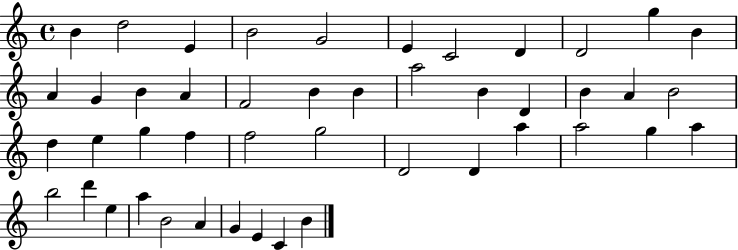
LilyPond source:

{
  \clef treble
  \time 4/4
  \defaultTimeSignature
  \key c \major
  b'4 d''2 e'4 | b'2 g'2 | e'4 c'2 d'4 | d'2 g''4 b'4 | \break a'4 g'4 b'4 a'4 | f'2 b'4 b'4 | a''2 b'4 d'4 | b'4 a'4 b'2 | \break d''4 e''4 g''4 f''4 | f''2 g''2 | d'2 d'4 a''4 | a''2 g''4 a''4 | \break b''2 d'''4 e''4 | a''4 b'2 a'4 | g'4 e'4 c'4 b'4 | \bar "|."
}